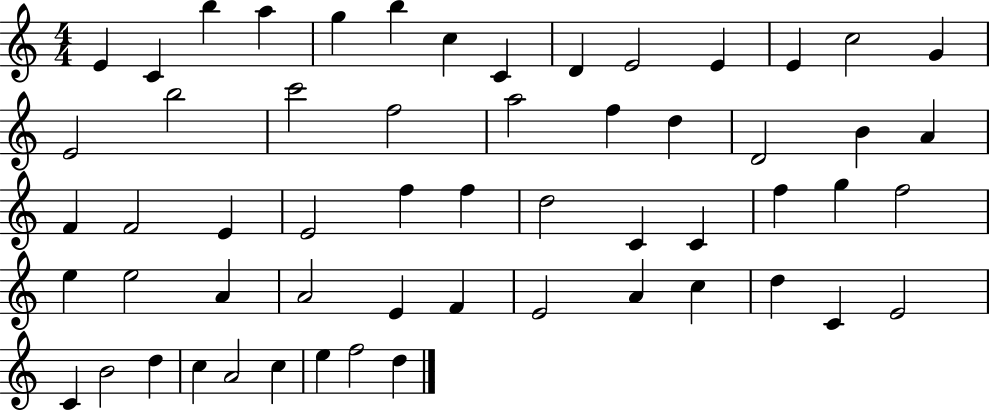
E4/q C4/q B5/q A5/q G5/q B5/q C5/q C4/q D4/q E4/h E4/q E4/q C5/h G4/q E4/h B5/h C6/h F5/h A5/h F5/q D5/q D4/h B4/q A4/q F4/q F4/h E4/q E4/h F5/q F5/q D5/h C4/q C4/q F5/q G5/q F5/h E5/q E5/h A4/q A4/h E4/q F4/q E4/h A4/q C5/q D5/q C4/q E4/h C4/q B4/h D5/q C5/q A4/h C5/q E5/q F5/h D5/q